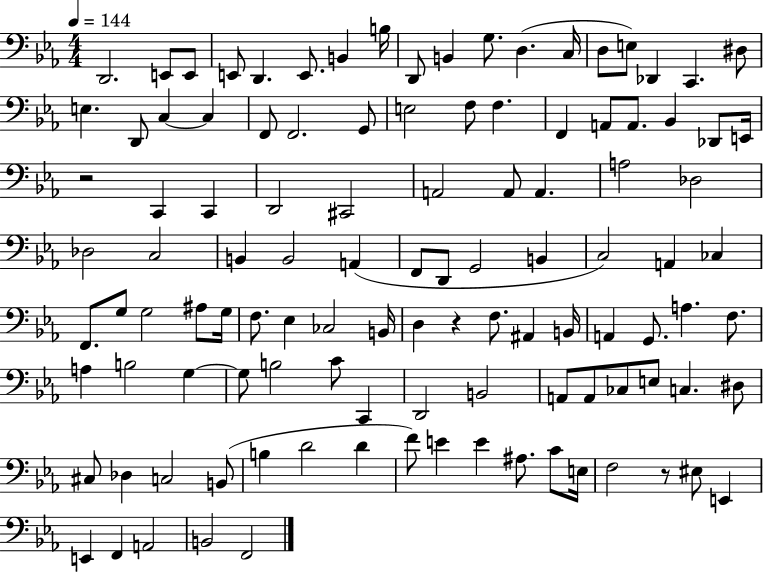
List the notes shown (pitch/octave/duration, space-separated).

D2/h. E2/e E2/e E2/e D2/q. E2/e. B2/q B3/s D2/e B2/q G3/e. D3/q. C3/s D3/e E3/e Db2/q C2/q. D#3/e E3/q. D2/e C3/q C3/q F2/e F2/h. G2/e E3/h F3/e F3/q. F2/q A2/e A2/e. Bb2/q Db2/e E2/s R/h C2/q C2/q D2/h C#2/h A2/h A2/e A2/q. A3/h Db3/h Db3/h C3/h B2/q B2/h A2/q F2/e D2/e G2/h B2/q C3/h A2/q Cb3/q F2/e. G3/e G3/h A#3/e G3/s F3/e. Eb3/q Cb3/h B2/s D3/q R/q F3/e. A#2/q B2/s A2/q G2/e. A3/q. F3/e. A3/q B3/h G3/q G3/e B3/h C4/e C2/q D2/h B2/h A2/e A2/e Cb3/e E3/e C3/q. D#3/e C#3/e Db3/q C3/h B2/e B3/q D4/h D4/q F4/e E4/q E4/q A#3/e. C4/e E3/s F3/h R/e E#3/e E2/q E2/q F2/q A2/h B2/h F2/h